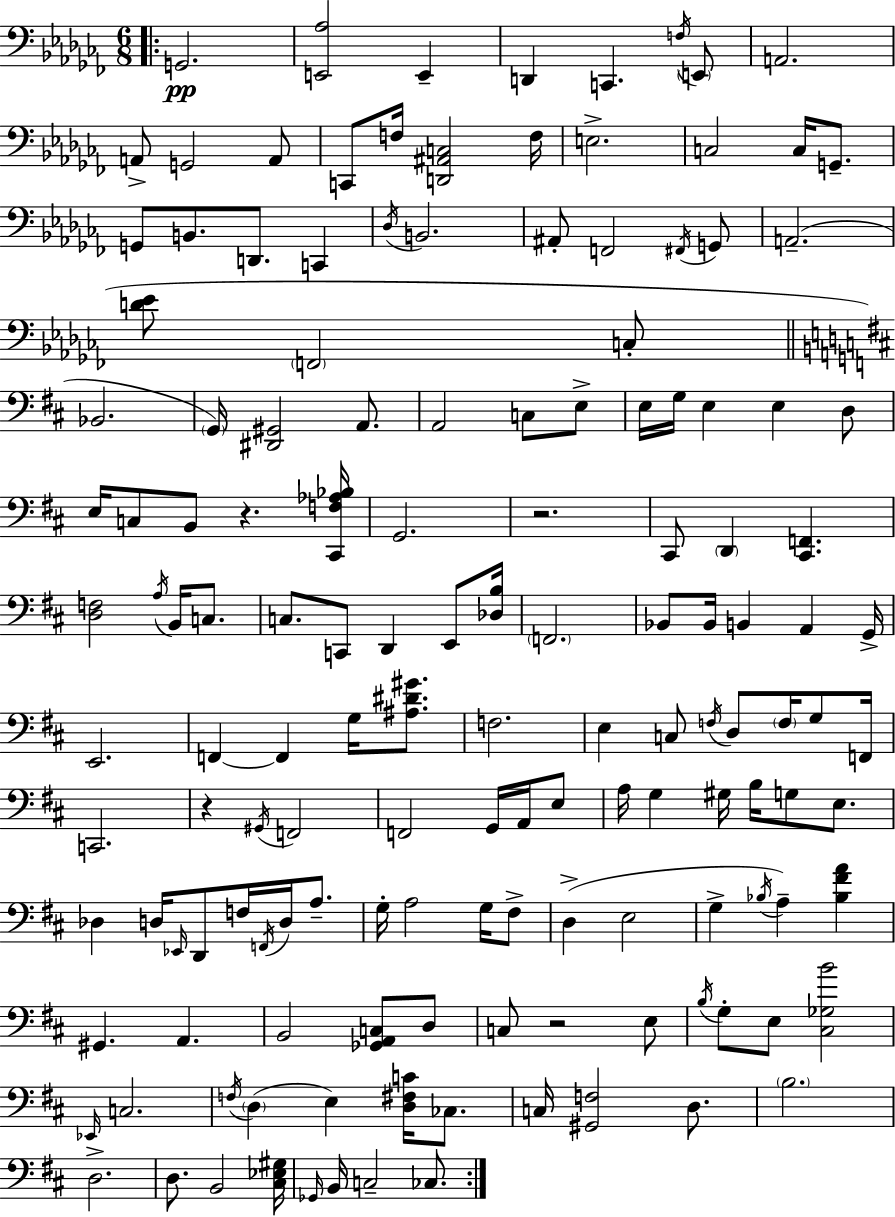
{
  \clef bass
  \numericTimeSignature
  \time 6/8
  \key aes \minor
  \repeat volta 2 { \bar ".|:" g,2.\pp | <e, aes>2 e,4-- | d,4 c,4. \acciaccatura { f16 } \parenthesize e,8 | a,2. | \break a,8-> g,2 a,8 | c,8 f16 <d, ais, c>2 f16 | e2.-> | c2 c16 g,8.-- | \break g,8 b,8. d,8. c,4 | \acciaccatura { des16 } b,2. | ais,8-. f,2 \acciaccatura { fis,16 } g,8 | a,2.--( | \break <d' ees'>8 \parenthesize f,2 c8-. | \bar "||" \break \key d \major bes,2. | \parenthesize g,16) <dis, gis,>2 a,8. | a,2 c8 e8-> | e16 g16 e4 e4 d8 | \break e16 c8 b,8 r4. <cis, f aes bes>16 | g,2. | r2. | cis,8 \parenthesize d,4 <cis, f,>4. | \break <d f>2 \acciaccatura { a16 } b,16 c8. | c8. c,8 d,4 e,8 <des b>16 | \parenthesize f,2. | bes,8 bes,16 b,4 a,4 g,16-> | \break e,2. | f,4~ f,4 g16 <ais dis' gis'>8. | f2. | e4 c8 \acciaccatura { f16 } d8 \parenthesize f16 g8 f,16 | \break c,2. | r4 \acciaccatura { gis,16 } f,2 | f,2 g,16 a,16 e8 | a16 g4 gis16 b16 g8 e8. | \break des4 d16 \grace { ees,16 } d,8 f16 \acciaccatura { f,16 } d16 a8.-- | g16-. a2 g16 fis8-> | d4->( e2 | g4-> \acciaccatura { bes16 }) a4-- <bes fis' a'>4 | \break gis,4. a,4. | b,2 <ges, a, c>8 d8 | c8 r2 e8 | \acciaccatura { b16 } g8-. e8 <cis ges b'>2 | \break \grace { ees,16 } c2. | \acciaccatura { f16 }( \parenthesize d4 e4) <d fis c'>16 ces8. | c16 <gis, f>2 d8. | \parenthesize b2. | \break d2.-> | d8. b,2 <cis ees gis>16 | \grace { ges,16 } b,16 c2-- ces8. | }
}